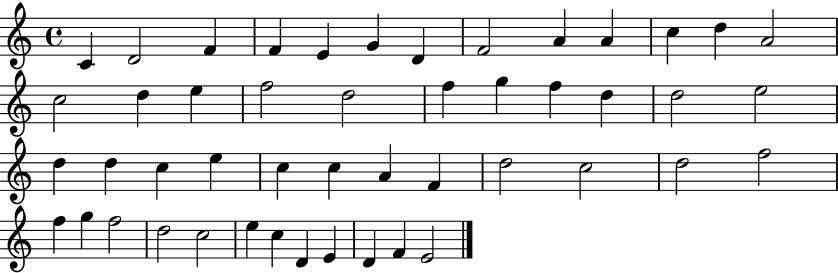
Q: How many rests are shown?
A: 0